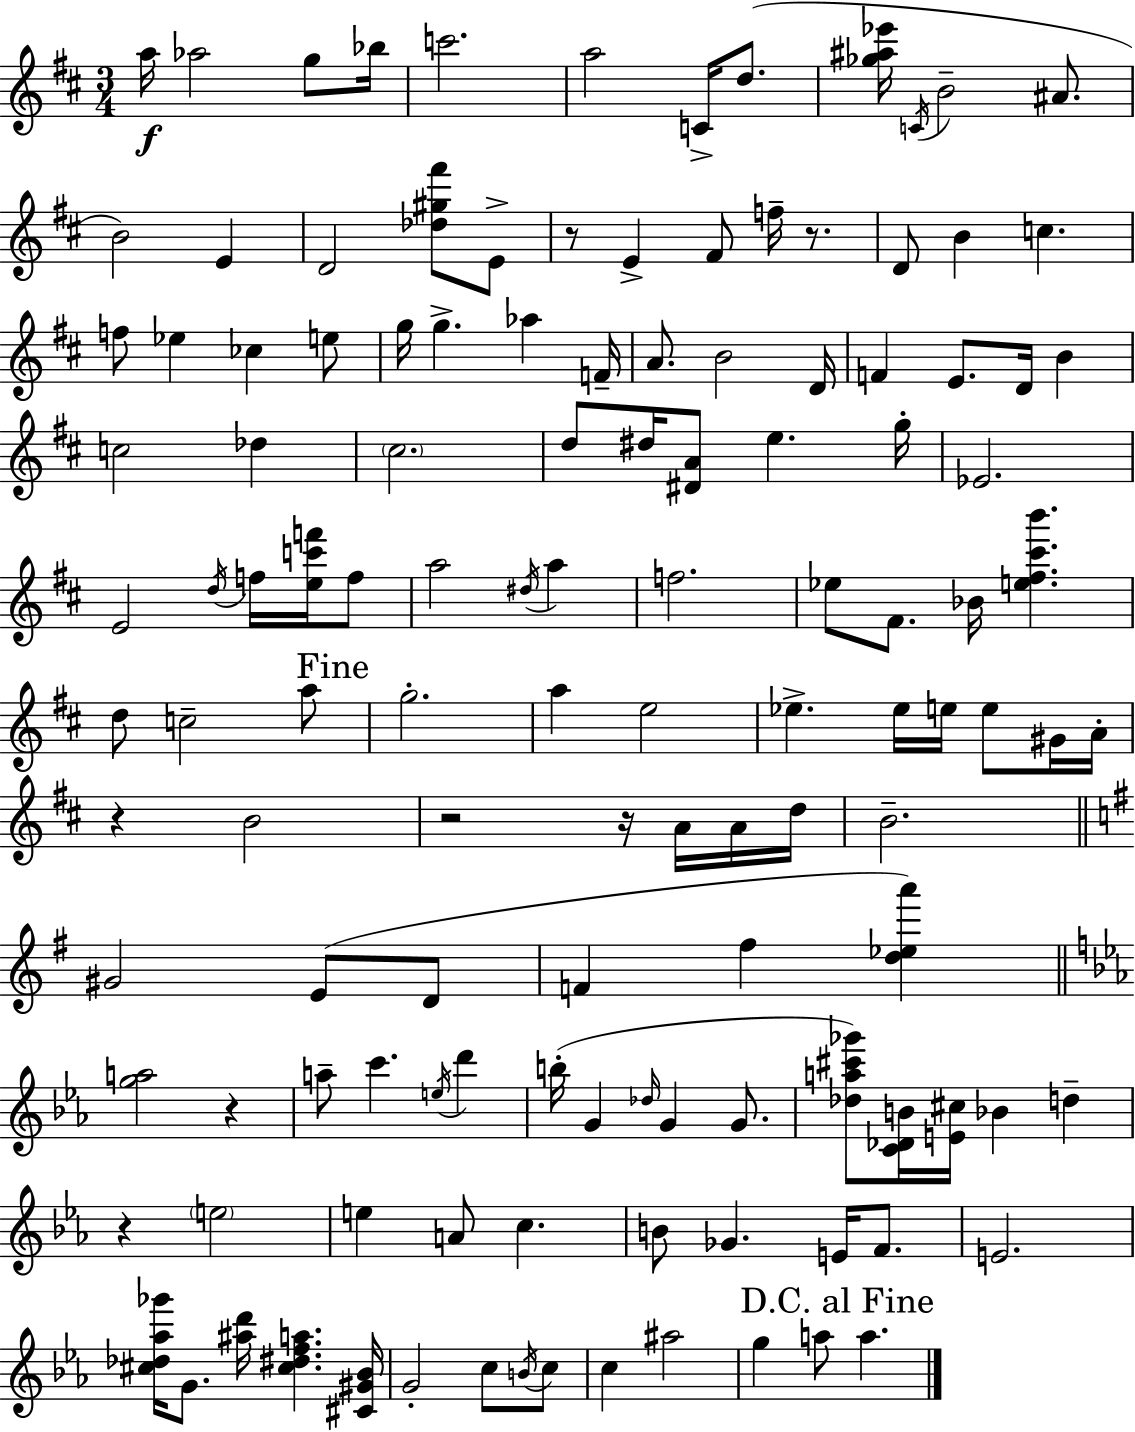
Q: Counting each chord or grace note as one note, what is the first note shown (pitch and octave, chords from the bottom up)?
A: A5